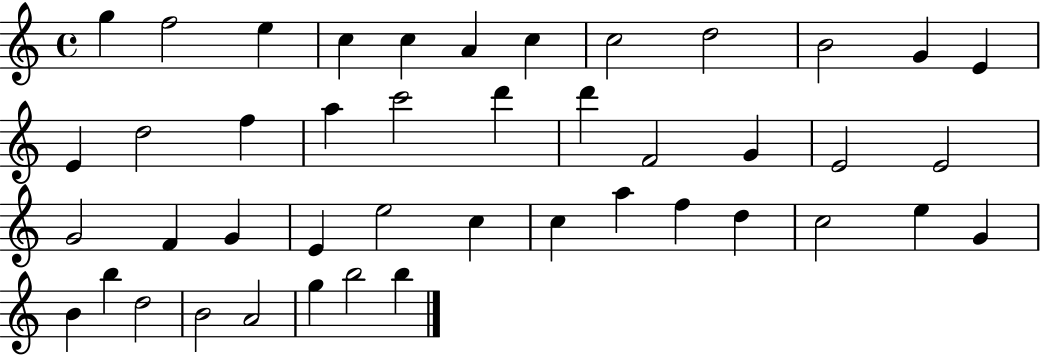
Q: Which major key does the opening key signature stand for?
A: C major